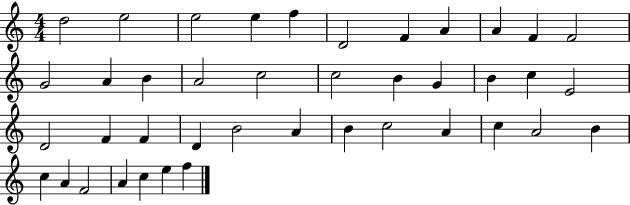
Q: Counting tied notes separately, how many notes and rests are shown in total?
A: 41